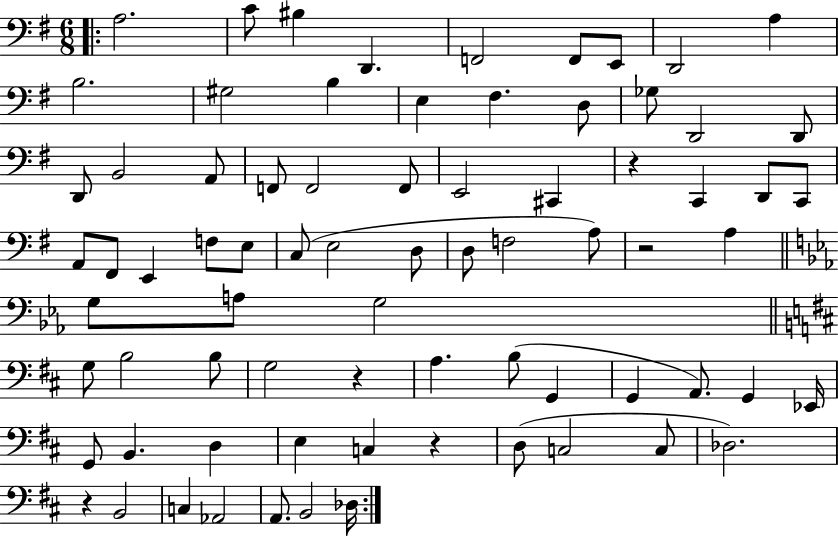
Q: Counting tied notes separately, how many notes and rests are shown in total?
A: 75